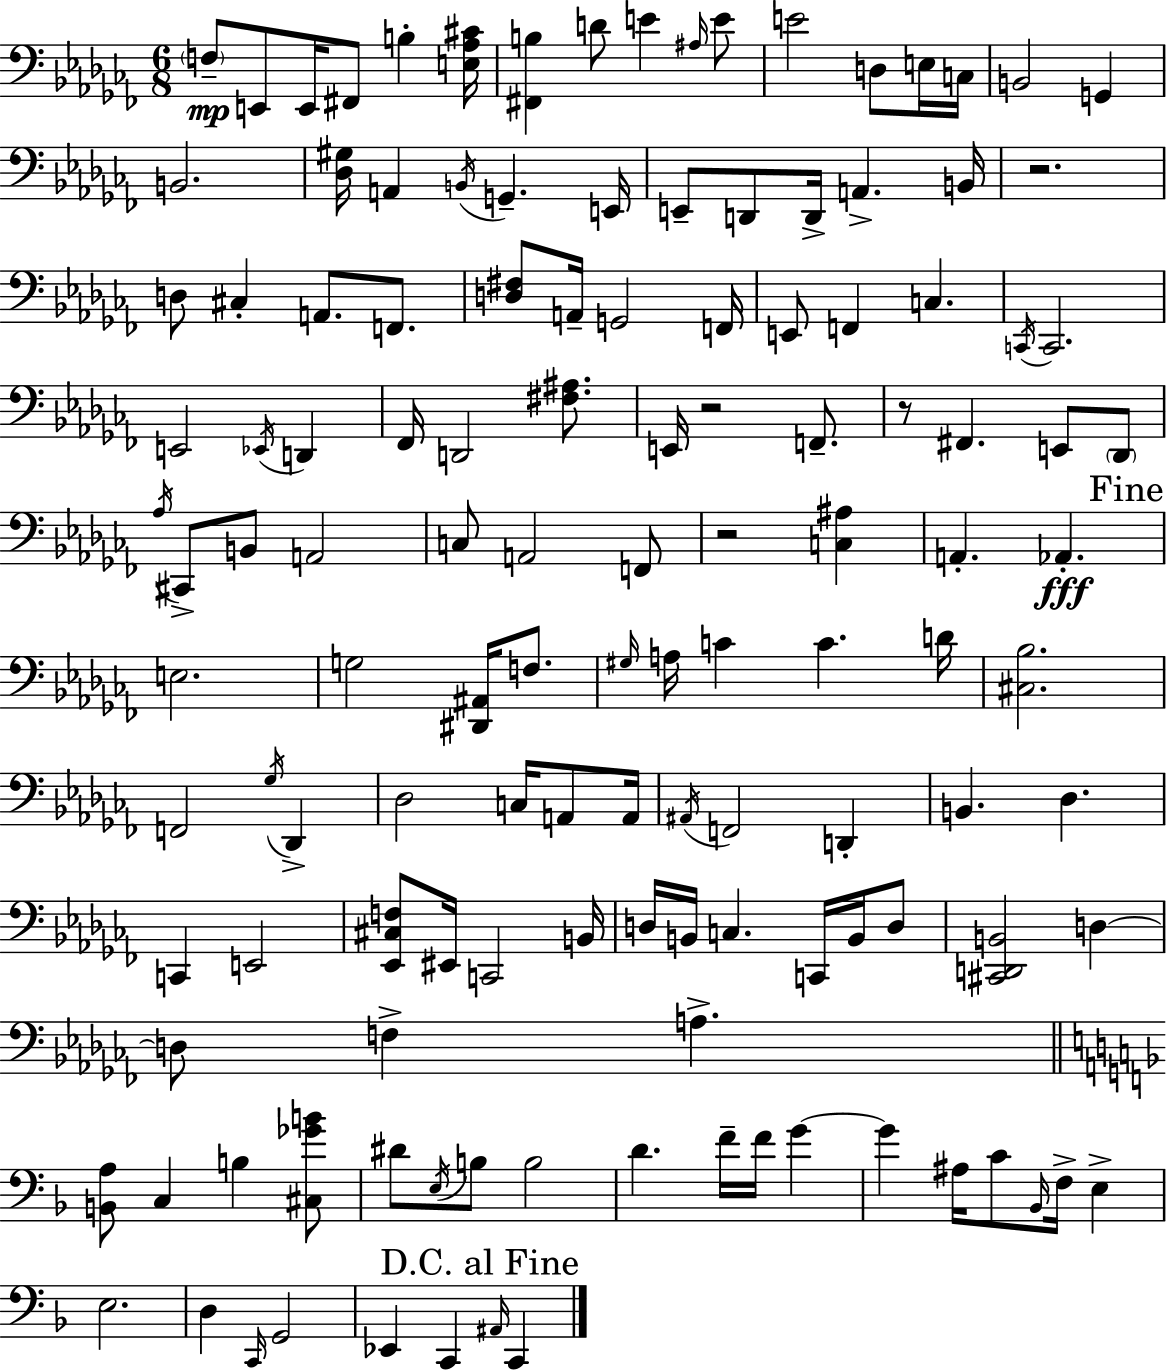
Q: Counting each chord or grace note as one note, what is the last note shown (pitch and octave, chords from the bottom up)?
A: C2